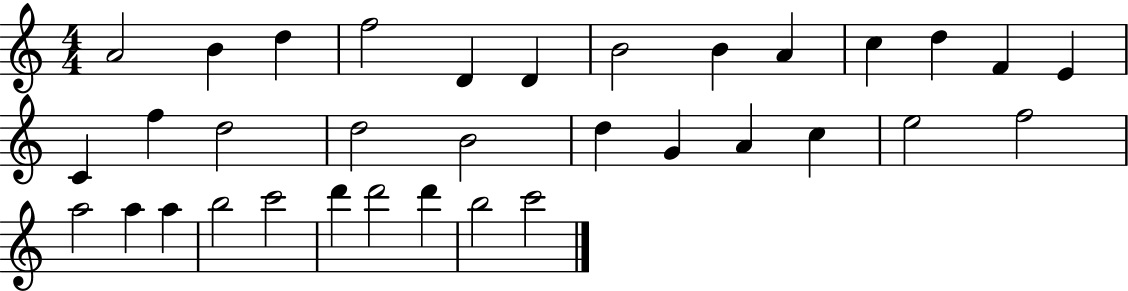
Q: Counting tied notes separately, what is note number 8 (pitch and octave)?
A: B4